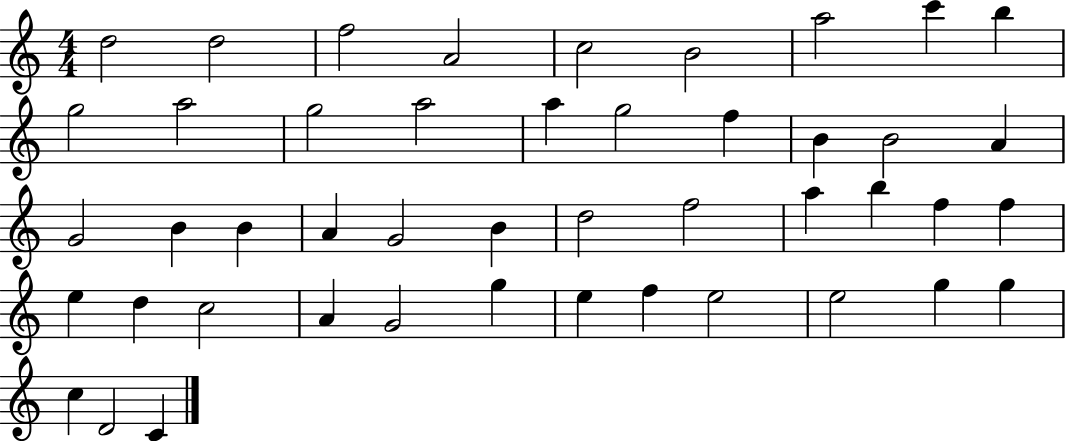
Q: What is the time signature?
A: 4/4